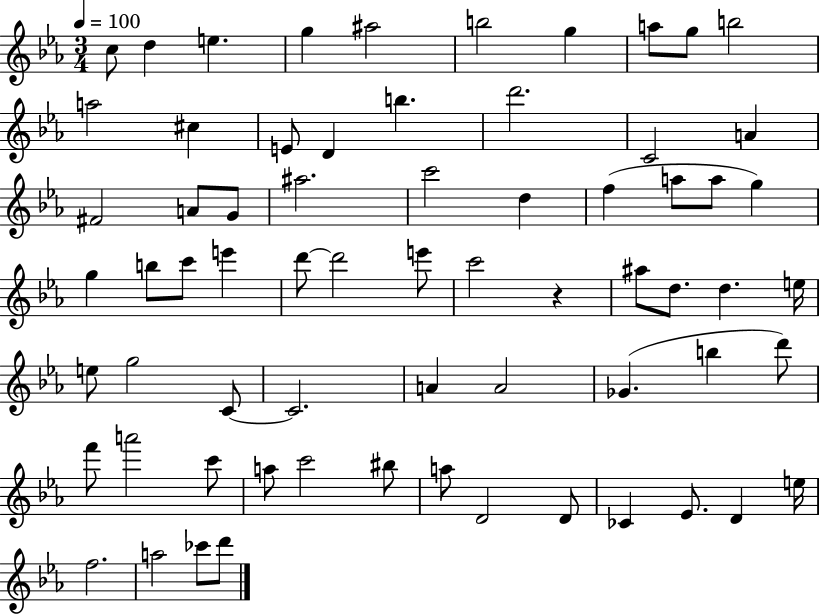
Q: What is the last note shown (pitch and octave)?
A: D6